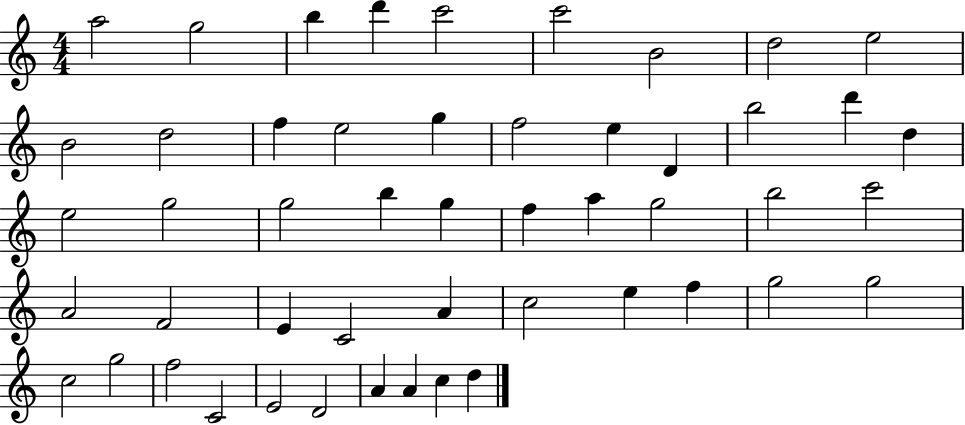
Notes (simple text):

A5/h G5/h B5/q D6/q C6/h C6/h B4/h D5/h E5/h B4/h D5/h F5/q E5/h G5/q F5/h E5/q D4/q B5/h D6/q D5/q E5/h G5/h G5/h B5/q G5/q F5/q A5/q G5/h B5/h C6/h A4/h F4/h E4/q C4/h A4/q C5/h E5/q F5/q G5/h G5/h C5/h G5/h F5/h C4/h E4/h D4/h A4/q A4/q C5/q D5/q